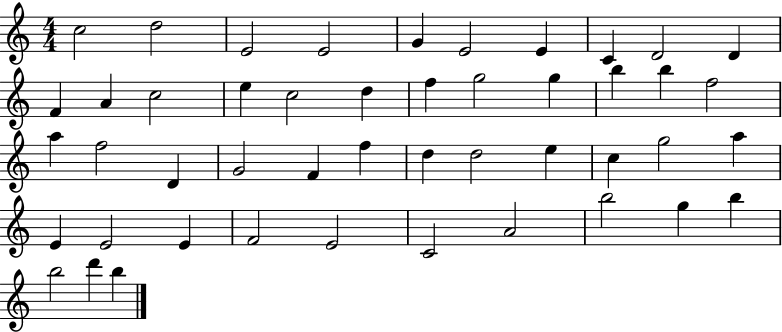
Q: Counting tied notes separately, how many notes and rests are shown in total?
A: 47